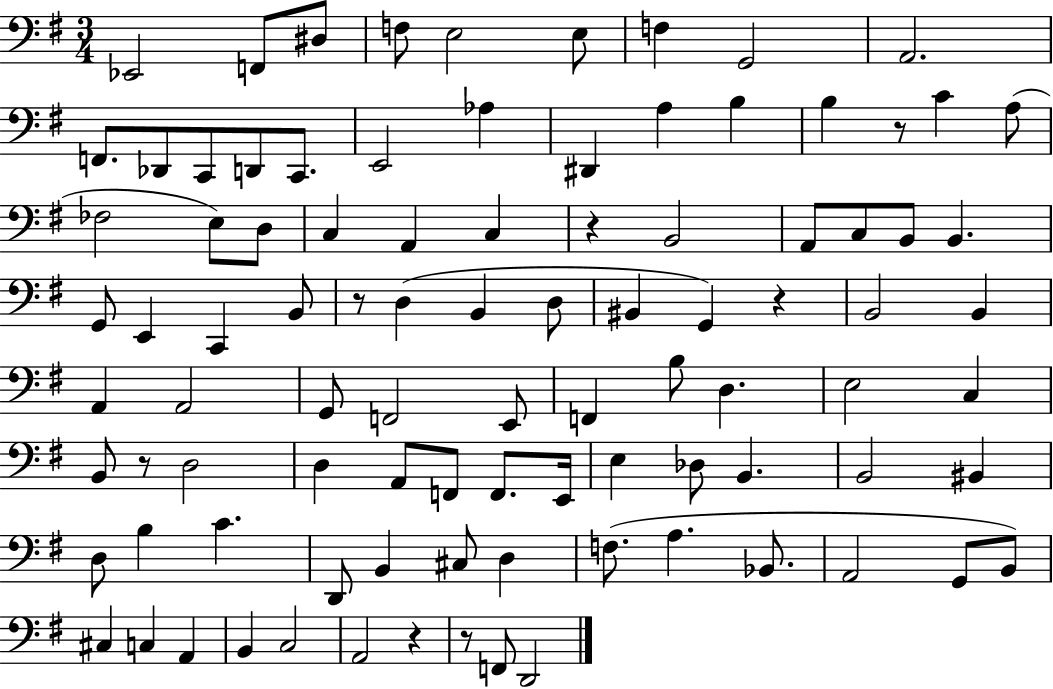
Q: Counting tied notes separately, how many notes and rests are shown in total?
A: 94